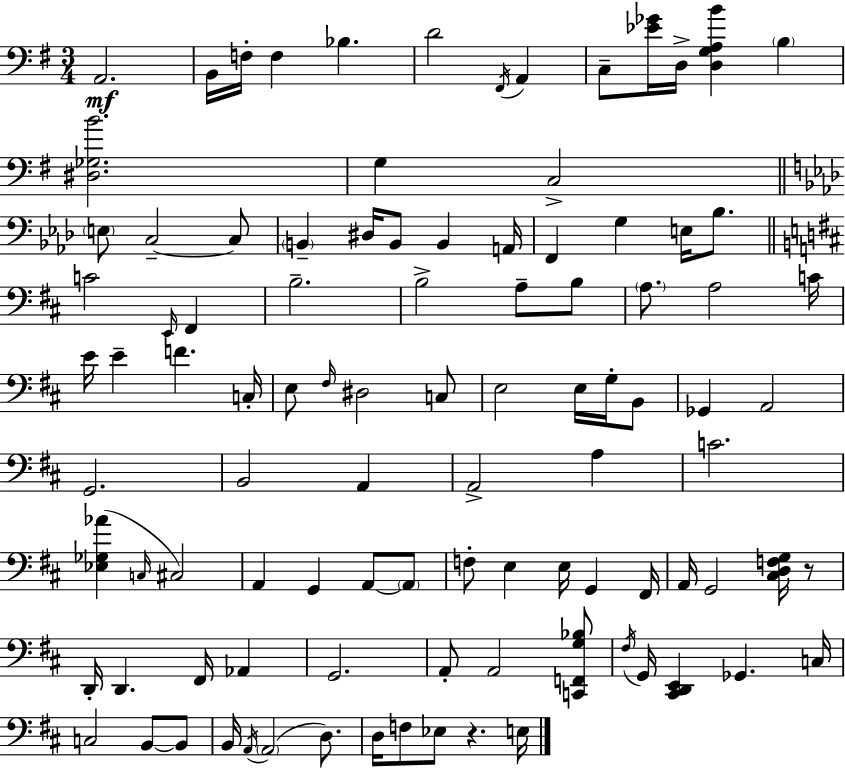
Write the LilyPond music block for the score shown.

{
  \clef bass
  \numericTimeSignature
  \time 3/4
  \key e \minor
  a,2.\mf | b,16 f16-. f4 bes4. | d'2 \acciaccatura { fis,16 } a,4 | c8-- <ees' ges'>16 d16-> <d g a b'>4 \parenthesize b4 | \break <dis ges b'>2. | g4 c2-> | \bar "||" \break \key aes \major \parenthesize e8 c2--~ c8 | \parenthesize b,4-- dis16 b,8 b,4 a,16 | f,4 g4 e16 bes8. | \bar "||" \break \key b \minor c'2 \grace { e,16 } fis,4 | b2.-- | b2-> a8-- b8 | \parenthesize a8. a2 c'16 | \break e'16 e'4-- f'4. c16-. | e8 \grace { fis16 } dis2 c8 | e2 e16 g16-. b,8 | ges,4 a,2 | \break g,2. | b,2 a,4 | a,2-> a4 | c'2. | \break <ees ges aes'>4( \grace { c16 } cis2) | a,4 g,4 a,8~ \parenthesize a,8 | f8-. e4 e16 g,4 fis,16 | a,16 g,2 <cis d f g>16 r8 | \break d,16-. d,4. fis,16 aes,4 | g,2. | a,8-. a,2 <c, f, g bes>8 | \acciaccatura { fis16 } g,16 <cis, d, e,>4 ges,4. c16 | \break c2 b,8~ b,8 | b,16 \acciaccatura { a,16 }( \parenthesize a,2 d8.) | d16 f8 ees8 r4. e16 | \bar "|."
}